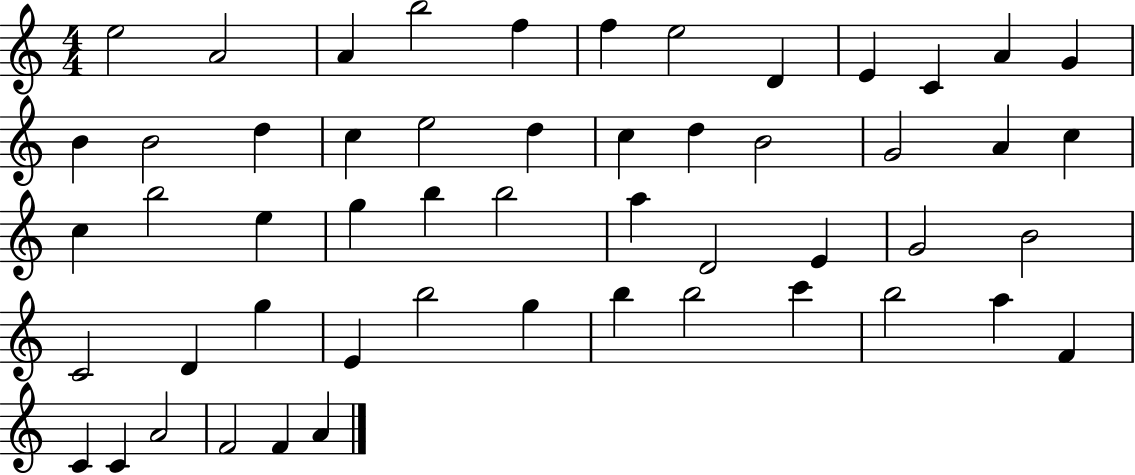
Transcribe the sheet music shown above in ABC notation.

X:1
T:
M:4/4
L:1/8
K:C
e4 A4 | A2 b4 f2 | f2 e4 D2 | E2 C2 A2 G2 |
B2 B4 d2 | c2 e4 d2 | c2 d2 B4 | G4 A2 c2 |
c2 b4 e2 | g2 b2 b4 | a2 D4 E2 | G4 B4 |
C4 D2 g2 | E2 b4 g2 | b2 b4 c'2 | b4 a2 F2 |
C2 C2 A4 | F4 F2 A2 |]